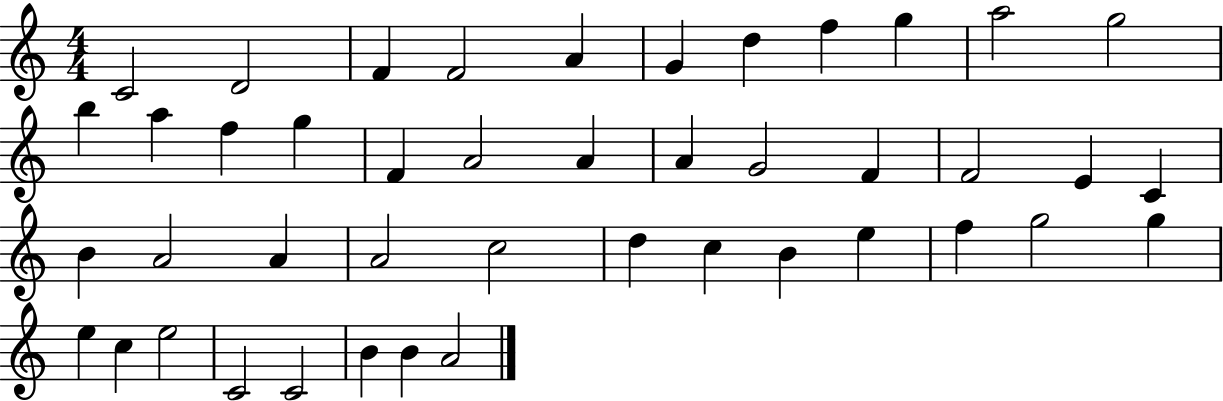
{
  \clef treble
  \numericTimeSignature
  \time 4/4
  \key c \major
  c'2 d'2 | f'4 f'2 a'4 | g'4 d''4 f''4 g''4 | a''2 g''2 | \break b''4 a''4 f''4 g''4 | f'4 a'2 a'4 | a'4 g'2 f'4 | f'2 e'4 c'4 | \break b'4 a'2 a'4 | a'2 c''2 | d''4 c''4 b'4 e''4 | f''4 g''2 g''4 | \break e''4 c''4 e''2 | c'2 c'2 | b'4 b'4 a'2 | \bar "|."
}